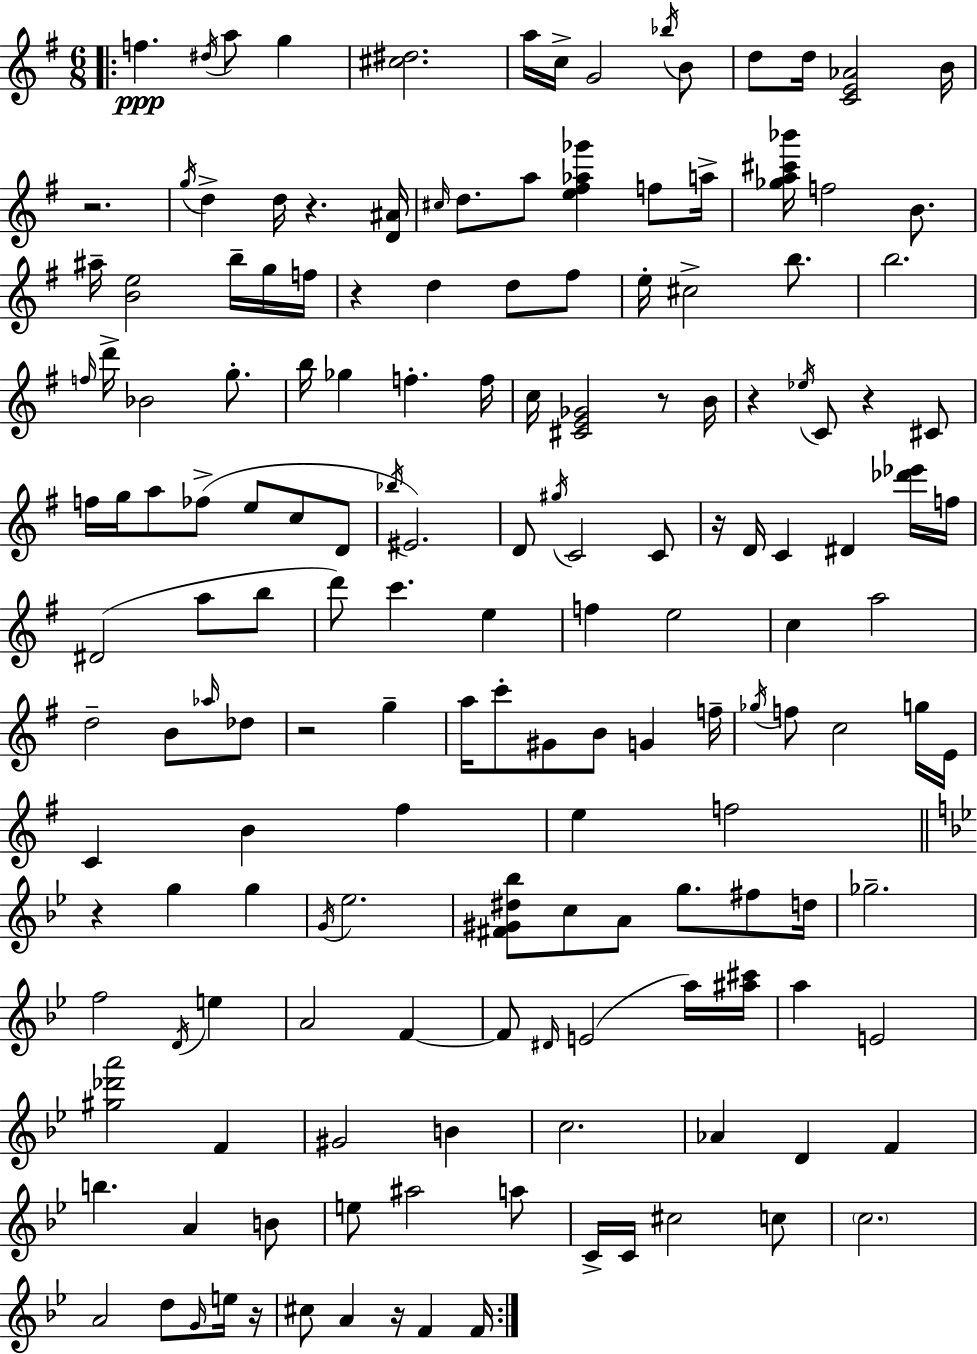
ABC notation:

X:1
T:
M:6/8
L:1/8
K:Em
|: !ppp!=f3 {/^d/2} a g2 | [^c^d]6 | a/2 !accent!c/2 G4 {/_b/2} =B | d d/2 [CE_A]4 B/2 |
z6 | {/g/2} !accent!d2 d/2 z3 [D^A]/2 | {^c/2} d3/2 a [ef_a_g']2 =f !accent!=a/2 | [_ga^c'_b']/2 =f4 =B3/2 |
!tenuto!^a/2 [Be]4 !tenuto!b/2 g/2 =f/2 | z2 d2 d f | .e/2 !accent!^c4 b3/2 | b6 |
{=f/2} !accent!d'/2 _B4 .g3/2 | b/2 _g2 .=f3 =f/2 | c/2 [^CE_G]4 z B/2 | z2 {/_e/2} C z2 ^C |
=f/2 g/2 a (!accent!_f e c D | {/_b/2} ^E6) | D {/^g/2} C4 C | z/2 D/2 C2 ^D2 [_d'_e']/2 =f/2 |
(^D4 a b | d') c'3 e2 | =f2 e4 | c2 a4 |
!tenuto!d4 B {_a/2} _d | z4 !tenuto!g2 | a/2 .c' ^G B =G2 !tenuto!=f/2 | {/_g/2} =f c4 =g/2 E/2 |
C2 B2 f2 | e2 =f4 ||
K:Gm
z2 g2 g2 | {/G/2} e6 | [^F^G^db] c A =g3/2 ^f =d/2 | !tenuto!_g6 |
f4 {/D/2} =e2 | A4 F2- | F {^D/2} (=E4 a/2) [^a^c']/2 | a2 =E4 |
[^g_d'a']4 F2 | ^G4 =B2 | c6 | _A2 D2 F2 |
=b3 A2 =B | =e ^a4 =a | !accent!C/2 C/2 ^c4 =c | c6 |
A4 d {G/2} =e/2 z/2 | ^c A2 z/2 F2 F/2 :|